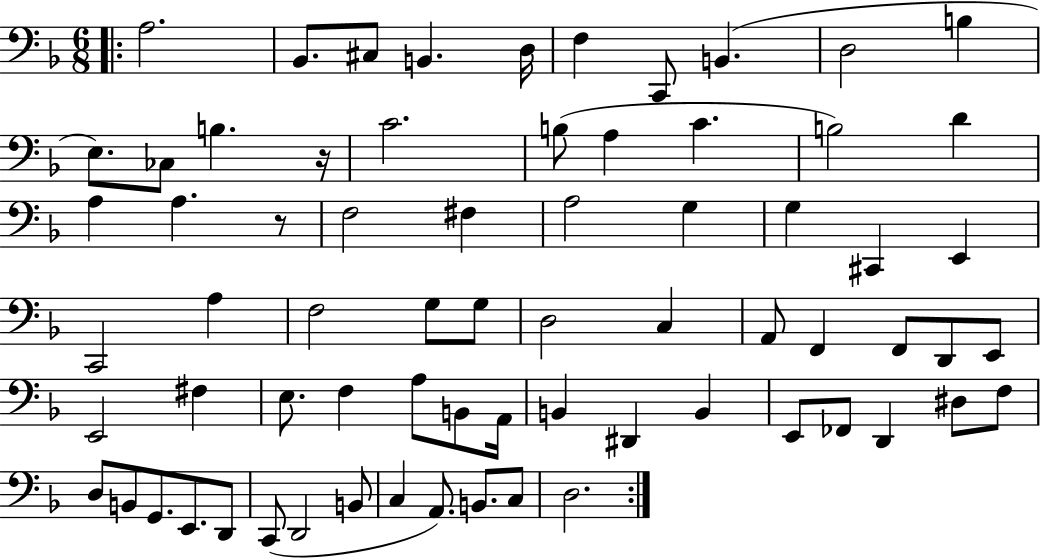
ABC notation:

X:1
T:
M:6/8
L:1/8
K:F clef=bass
|: A,6 | B,,3/2 ^C, =B,,3 D,/2 | F,2 C,, (=B,,3 | D,4 =B,2 |
E,3/2) _C, =B,3 z/2 | C6 | (=B, A,2 C3 | =B,4) D2 |
A,2 A,3 z | F,4 ^F,2 | A,4 G,2 | G,2 ^C,,2 E,,2 |
C,,4 A,2 | F,4 G, G, | D,4 C,2 | A,, F,,2 F,, D,, E,, |
E,,4 ^F,2 | E,3/2 F,2 A, =B,, A,,/2 | =B,,2 ^D,,2 =B,,2 | E,, _F,, D,,2 ^D, =F, |
D, =B,, G,,3/2 E,,3/2 D,, | (C,, D,,4 =B,, | C,2 A,,3/2) =B,,3/2 C, | D,6 :|